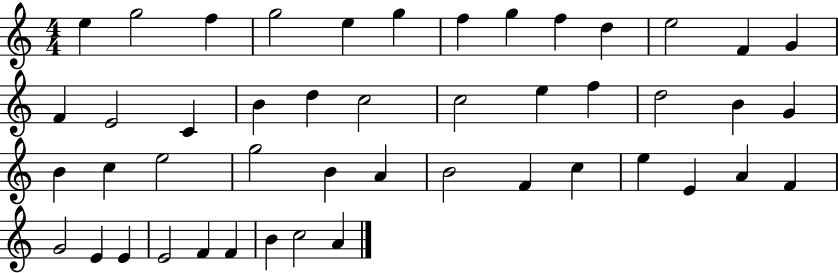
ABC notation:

X:1
T:
M:4/4
L:1/8
K:C
e2 g4 f2 | g4 e2 g2 | f2 g2 f2 d2 | e4 F2 G2 |
F2 E4 C2 | B2 d2 c4 | c4 e2 f2 | d4 B2 G2 |
B2 c2 e4 | g4 B2 A2 | B4 F2 c2 | e2 E2 A2 F2 |
G4 E2 E2 | E4 F2 F2 | B2 c4 A2 |]